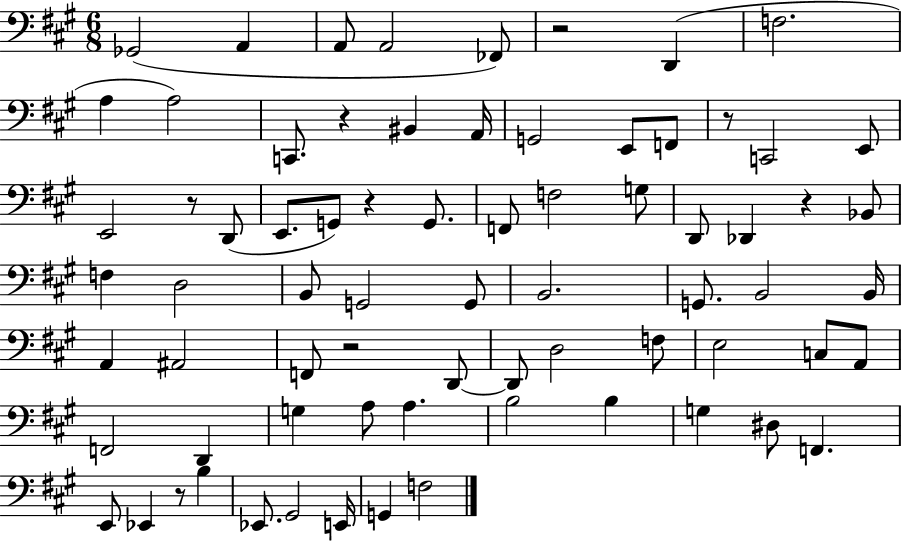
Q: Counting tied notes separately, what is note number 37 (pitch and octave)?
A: B2